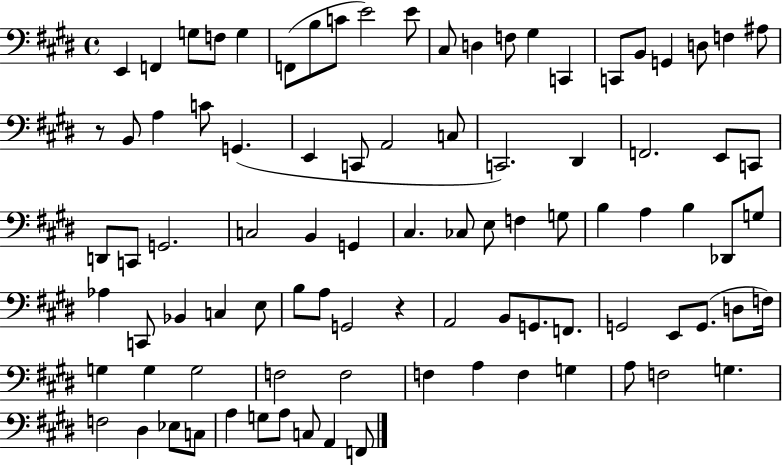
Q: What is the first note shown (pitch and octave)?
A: E2